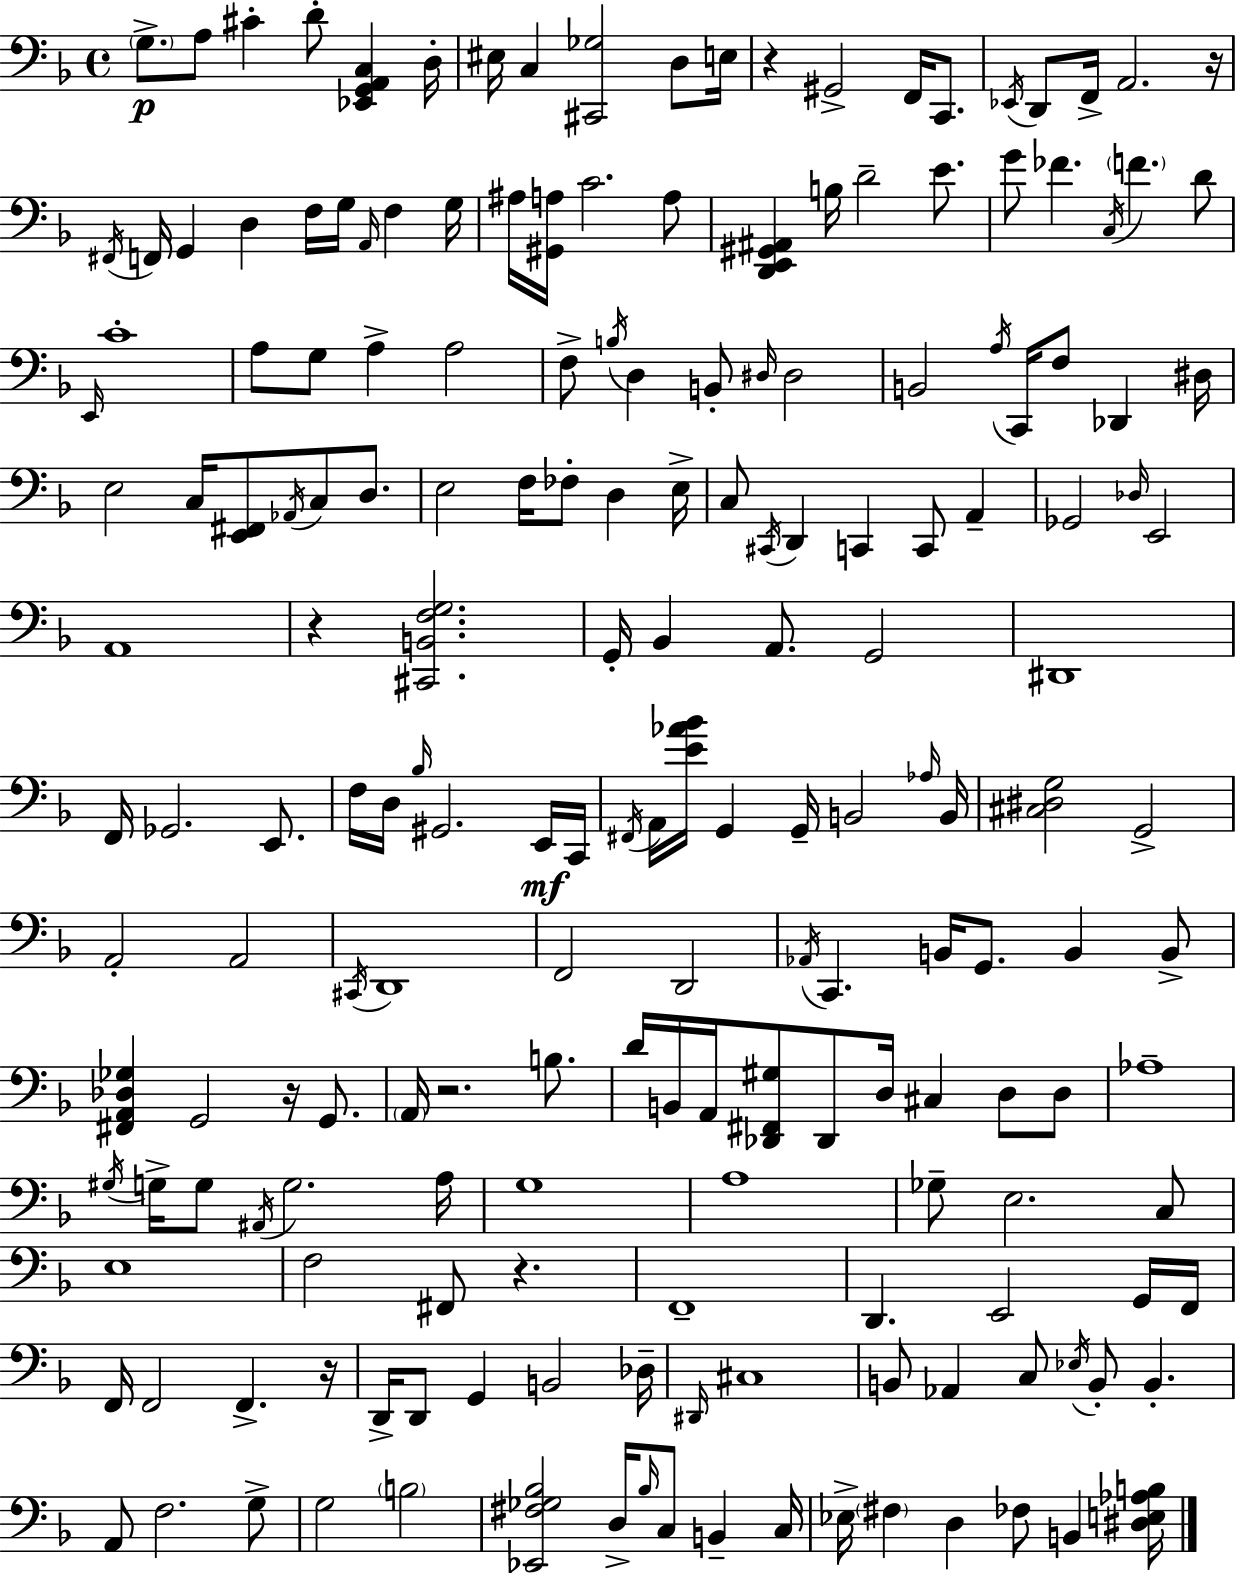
X:1
T:
M:C
L:1/8
K:Dm clef=bass
!p!!accent!G,3/2 A, .^C2 .D [_E,,G,,A,,=C,]2 .D,/2 | ^E,/2 C,2 [^C,,_G,]4 D, =E,/2 | z2 !accent!^G,,4 F,,/2 C,,3/2 | {/_E,,/2} D,, !accent!F,,/2 A,,6 z/2 |
{/^F,,/2} =F,,/2 G,,2 D,2 =F,/2 G,/2 {A,,/2} =F,2 G,/2 | ^A,/2 [^G,,=A,]/2 C6 =A, | [D,,E,,^G,,^A,,]2 =B,/2 !tenuto!D4 E3/2 | G _F3 {/C,/2} =F3 D |
{E,,/2} .C8 | A, G, !accent!A,2 A,4 | !accent!F, {/=B,/2} D,2 .=B,, {^D,/2} ^D,4 | =B,,4 {/A,/2} C,,/2 F, _D,,2 ^D,/2 |
E,4 C,/2 [E,,^F,,] {/_A,,/2} C, D,3/2 | E,4 F,/2 ._F, D,2 !accent!E,/2 | C, {/^C,,/2} D,,2 =C,,2 =C,, !tenuto!A,,2 | _G,,4 {_D,/2} E,,4 |
A,,8 | z2 [^C,,=B,,F,G,]6 | .G,,/2 B,,2 A,,3/2 G,,4 | ^D,,8 |
F,,/2 _G,,6 E,,3/2 | F,/2 D,/2 {B,/2} ^G,,6 !mf!E,,/2 C,,/2 | {/^F,,/2} A,,/2 [E_AB]/2 G,,2 !tenuto!G,,/2 =B,,4 {_A,/2} =B,,/2 | [^C,^D,G,]4 !accent!G,,4 |
.A,,4 A,,4 | {/^C,,/2} D,,8 | F,,4 D,,4 | {/_A,,/2} C,,3 =B,,/2 G,,3/2 =B,,2 !accent!=B,, |
[^F,,A,,_D,_G,]2 =G,,4 z/2 =G,,3/2 | A,,/2 z6 =B,3/2 | D/2 =B,,/2 A,,/2 [_D,,^F,,^G,] _D,, =D,/2 ^C,2 =D, =D, | !tenuto!_A,8 |
{/^G,/2} !accent!=G,/2 =G, {/^A,,/2} =G,6 =A,/2 | G,8 | A,8 | !tenuto!_G, E,6 C, |
E,8 | F,4 ^F,, z3 | !tenuto!F,,8 | D,,3 E,,4 G,,/2 F,,/2 |
F,,/2 F,,4 !accent!F,,3 z/2 | !accent!D,,/2 D,, G,,2 =B,,4 !tenuto!_D,/2 | {^D,,/2} ^C,8 | =B,, _A,,2 C, {/_E,/2} .=B,, .=B,,3 |
A,, F,6 !accent!G, | G,4 =B,4 | [_E,,^F,_G,B,]4 !accent!D,/2 {B,/2} C, !tenuto!=B,,2 C,/2 | !accent!_E,/2 ^F,2 D,2 _F, =B,,2 [^D,=E,_A,=B,]/2 |]